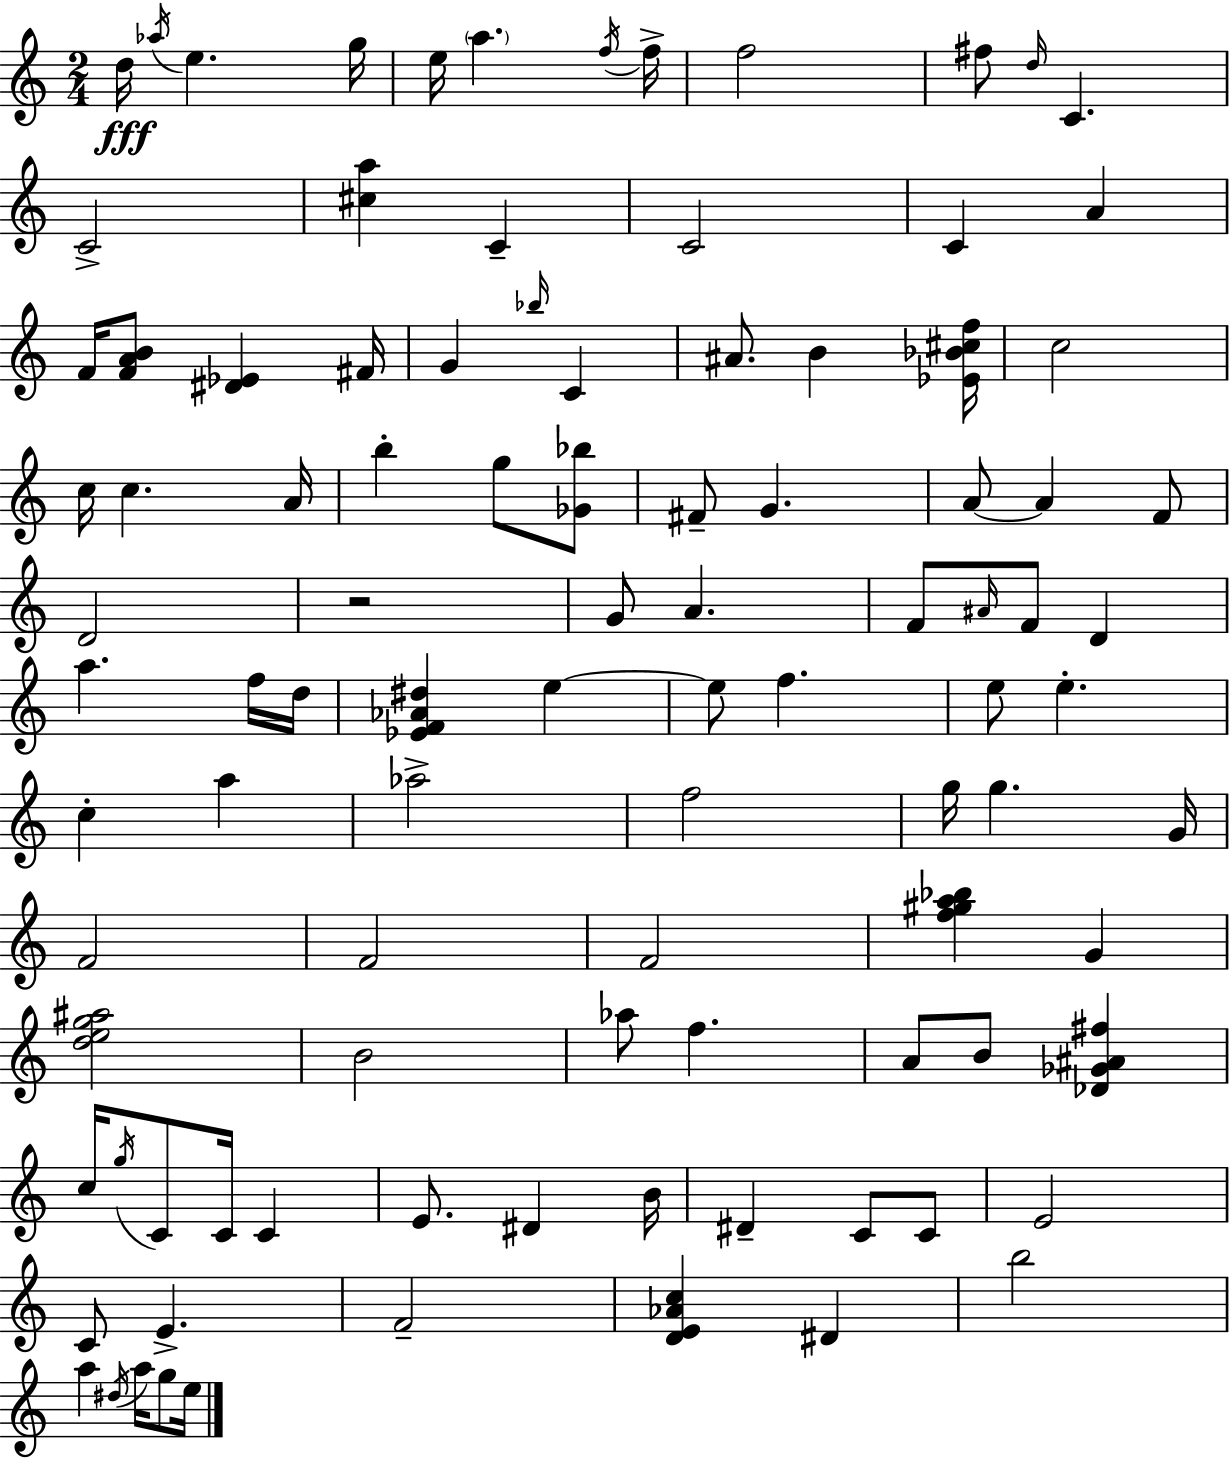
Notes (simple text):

D5/s {Ab5/s} E5/q. G5/s E5/s A5/q. {F5/s} F5/s F5/h F#5/e {D5/s} C4/q. C4/h [C#5,A5]/q C4/q C4/h C4/q A4/q F4/s [F4,A4,B4]/e [D#4,Eb4]/q F#4/s G4/q {Bb5/s} C4/q A#4/e. B4/q [Eb4,Bb4,C#5,F5]/s C5/h C5/s C5/q. A4/s B5/q G5/e [Gb4,Bb5]/e F#4/e G4/q. A4/e A4/q F4/e D4/h R/h G4/e A4/q. F4/e {A#4/s} F4/e D4/q A5/q. F5/s D5/s [Eb4,F4,Ab4,D#5]/q E5/q E5/e F5/q. E5/e E5/q. C5/q A5/q Ab5/h F5/h G5/s G5/q. G4/s F4/h F4/h F4/h [F5,G#5,A5,Bb5]/q G4/q [D5,E5,G5,A#5]/h B4/h Ab5/e F5/q. A4/e B4/e [Db4,Gb4,A#4,F#5]/q C5/s {G5/s} C4/e C4/s C4/q E4/e. D#4/q B4/s D#4/q C4/e C4/e E4/h C4/e E4/q. F4/h [D4,E4,Ab4,C5]/q D#4/q B5/h A5/q {D#5/s} A5/s G5/e E5/s